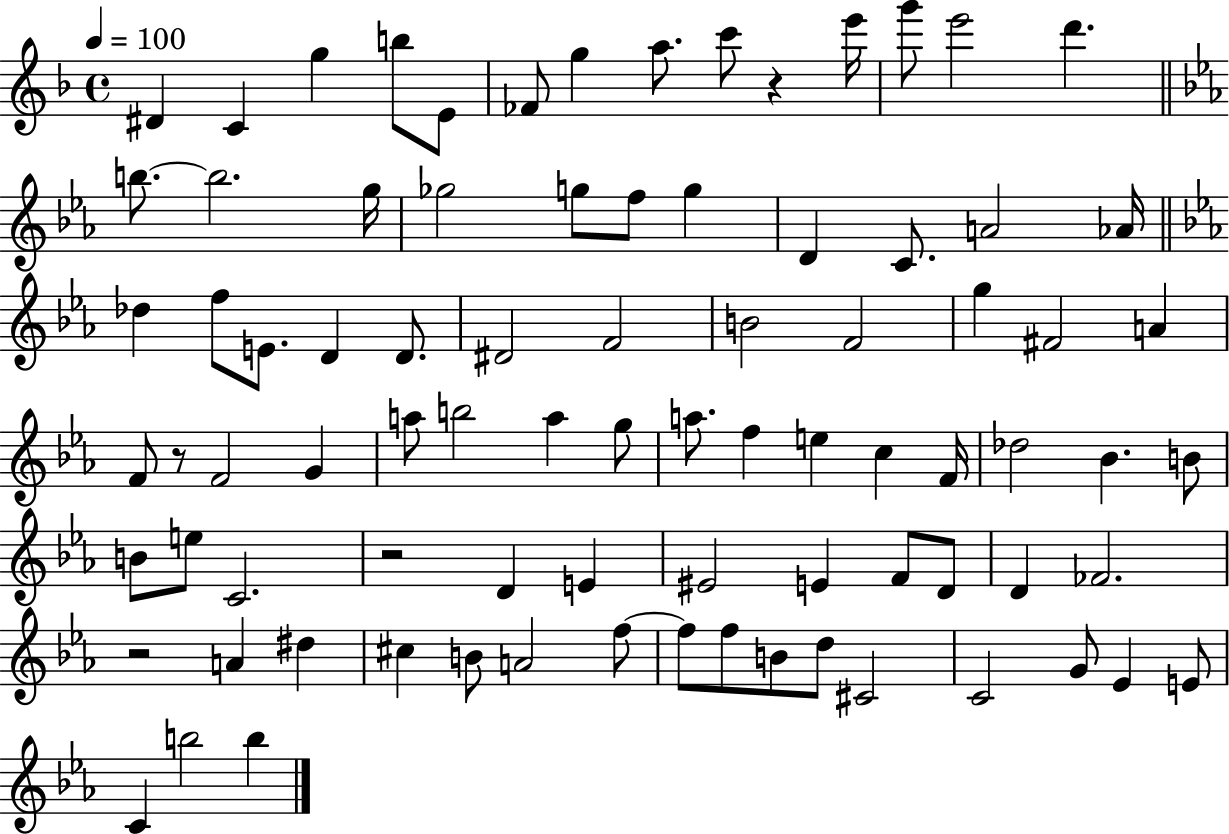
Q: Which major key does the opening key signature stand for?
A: F major